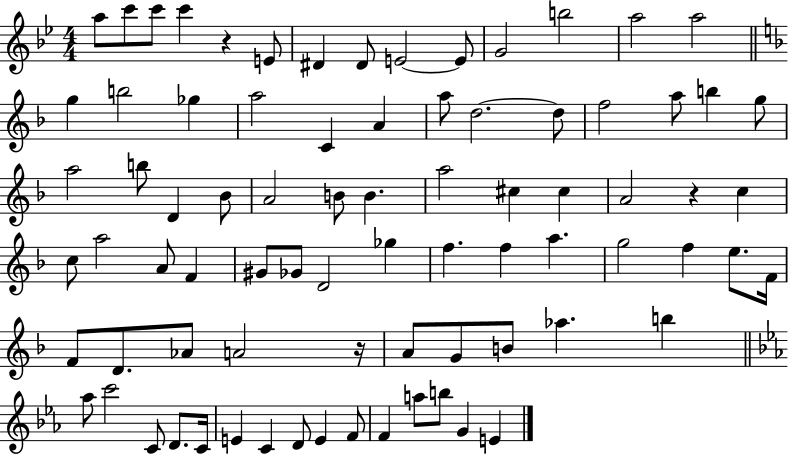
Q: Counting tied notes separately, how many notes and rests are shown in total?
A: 80